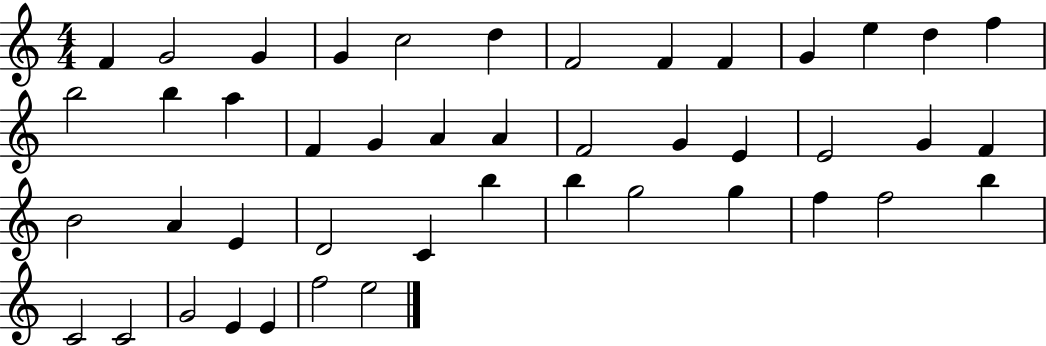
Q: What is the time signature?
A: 4/4